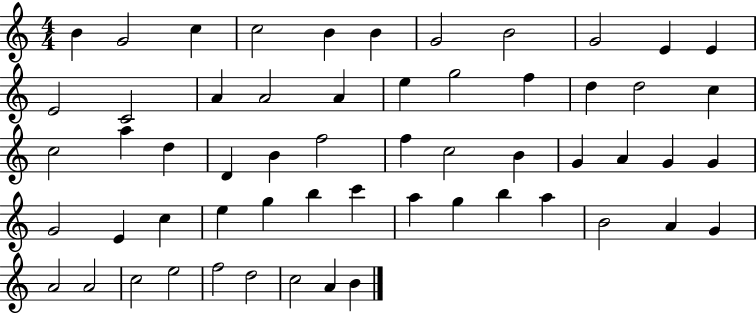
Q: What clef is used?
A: treble